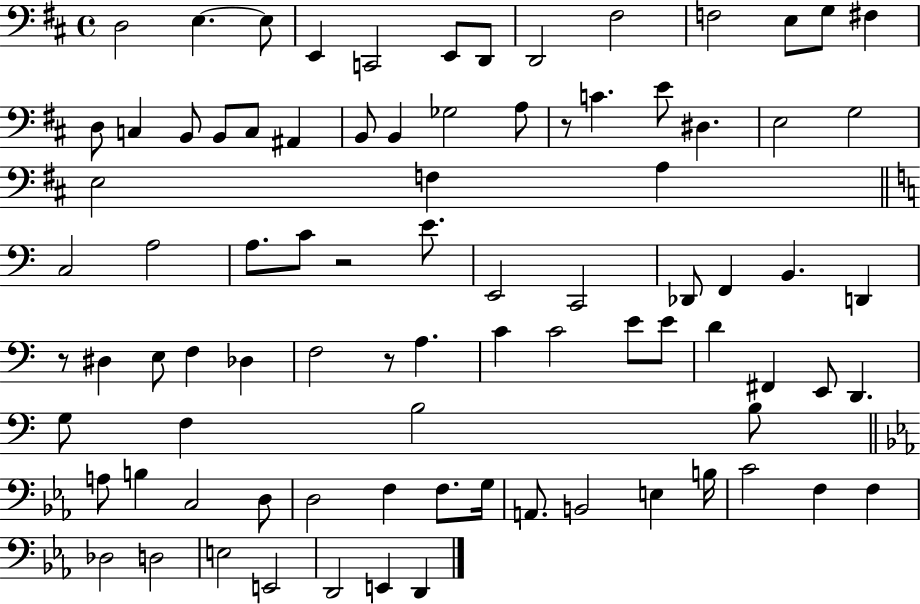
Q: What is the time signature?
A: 4/4